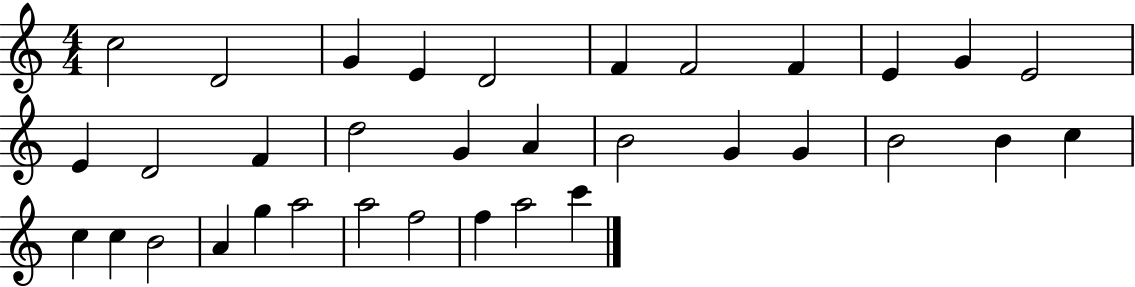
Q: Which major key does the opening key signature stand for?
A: C major